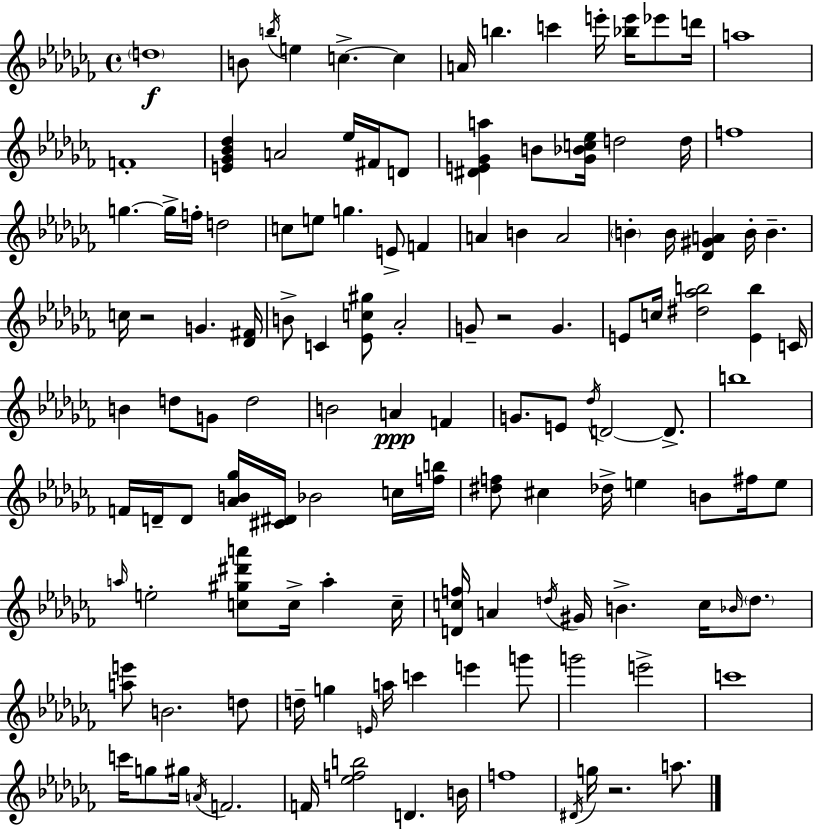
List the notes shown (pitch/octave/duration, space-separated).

D5/w B4/e {B5/s} E5/q C5/q. C5/q A4/s B5/q. C6/q E6/s [Bb5,E6]/s Eb6/e D6/s A5/w F4/w [E4,Gb4,Bb4,Db5]/q A4/h Eb5/s F#4/s D4/e [D#4,E4,Gb4,A5]/q B4/e [Gb4,Bb4,C5,Eb5]/s D5/h D5/s F5/w G5/q. G5/s F5/s D5/h C5/e E5/e G5/q. E4/e F4/q A4/q B4/q A4/h B4/q B4/s [Db4,G#4,A4]/q B4/s B4/q. C5/s R/h G4/q. [Db4,F#4]/s B4/e C4/q [Eb4,C5,G#5]/e Ab4/h G4/e R/h G4/q. E4/e C5/s [D#5,Ab5,B5]/h [E4,B5]/q C4/s B4/q D5/e G4/e D5/h B4/h A4/q F4/q G4/e. E4/e {Db5/s} D4/h D4/e. B5/w F4/s D4/s D4/e [Ab4,B4,Gb5]/s [C#4,D#4]/s Bb4/h C5/s [F5,B5]/s [D#5,F5]/e C#5/q Db5/s E5/q B4/e F#5/s E5/e {A5/s} E5/h [C5,G#5,D#6,A6]/e C5/s A5/q C5/s [D4,C5,F5]/s A4/q {D5/s} G#4/s B4/q. C5/s {Bb4/s} D5/e. [A5,E6]/e B4/h. D5/e D5/s G5/q {E4/s} A5/s C6/q E6/q G6/e G6/h E6/h C6/w C6/s G5/e G#5/s {A4/s} F4/h. F4/s [Eb5,F5,B5]/h D4/q. B4/s F5/w {D#4/s} G5/s R/h. A5/e.